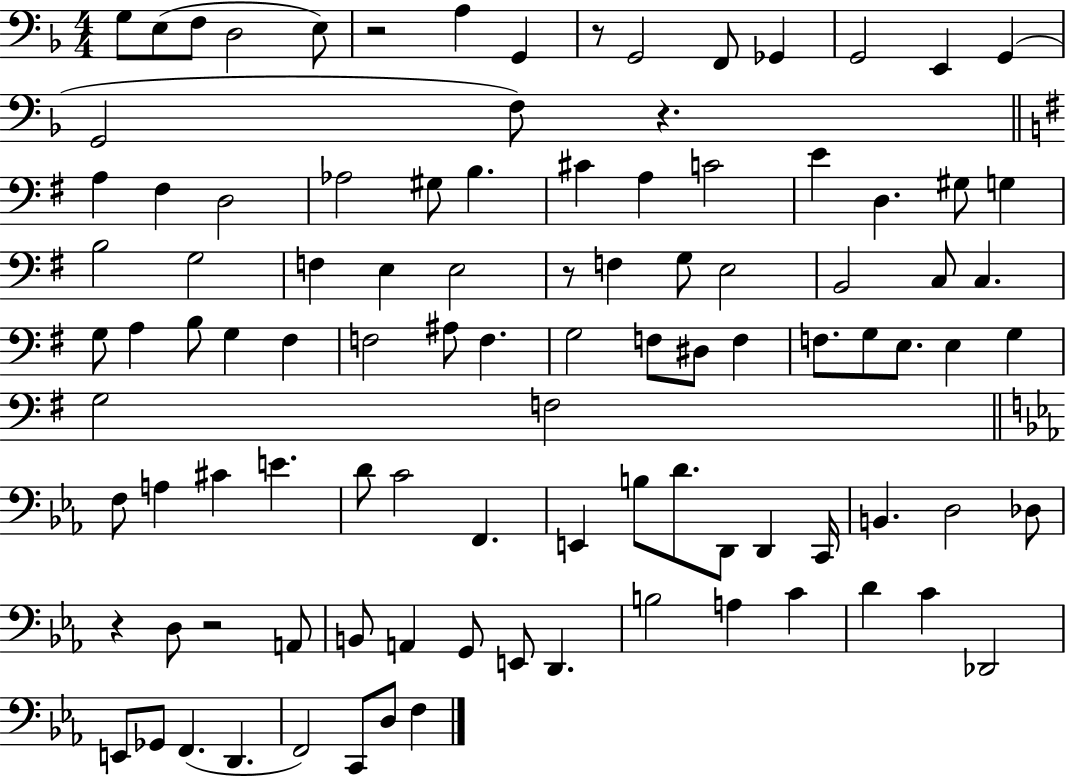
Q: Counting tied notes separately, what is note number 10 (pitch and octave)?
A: Gb2